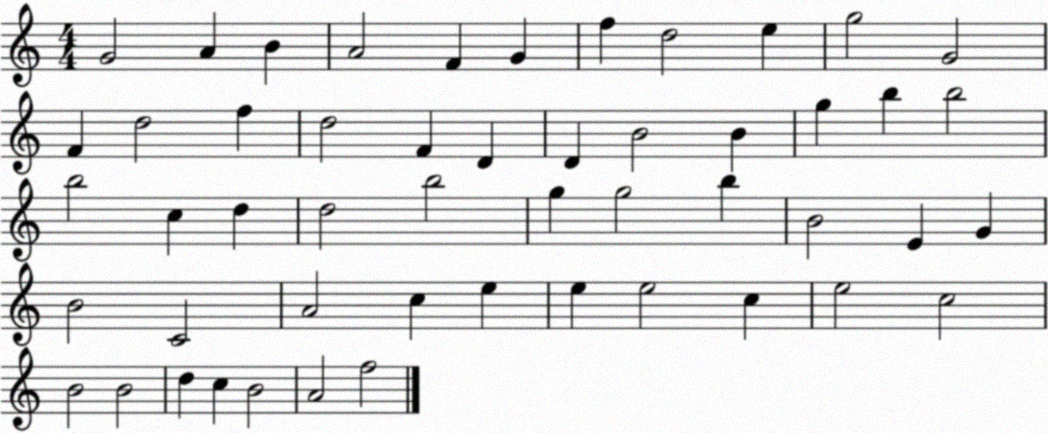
X:1
T:
M:4/4
L:1/8
K:C
G4 A2 B2 | A4 F2 G2 | f2 d4 e2 | g4 G4 |
F2 d4 f2 | d4 F2 D2 | D2 B4 B2 | g2 b2 b4 |
b4 c2 d2 | d4 b4 | g2 g4 b2 | B4 E2 G2 |
B4 C4 | A4 c2 e2 | e2 e4 c2 | e4 c4 |
B4 B4 | d2 c2 B4 | A4 f4 |]